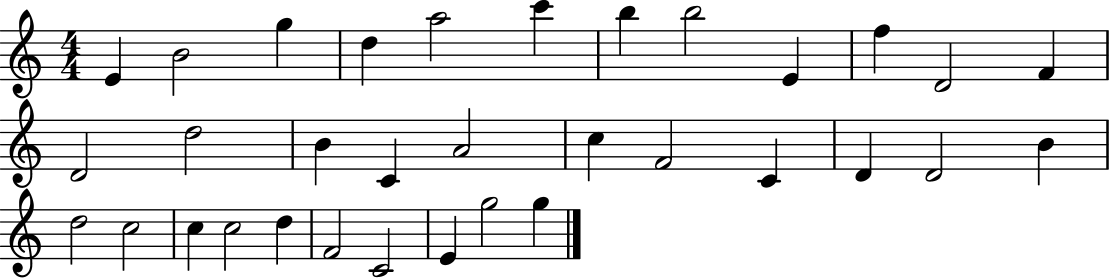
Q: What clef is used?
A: treble